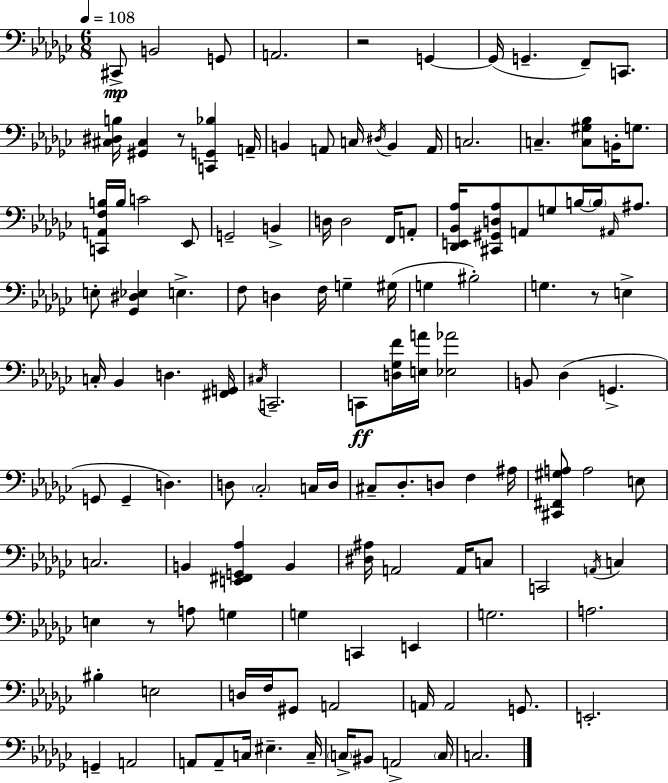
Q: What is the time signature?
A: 6/8